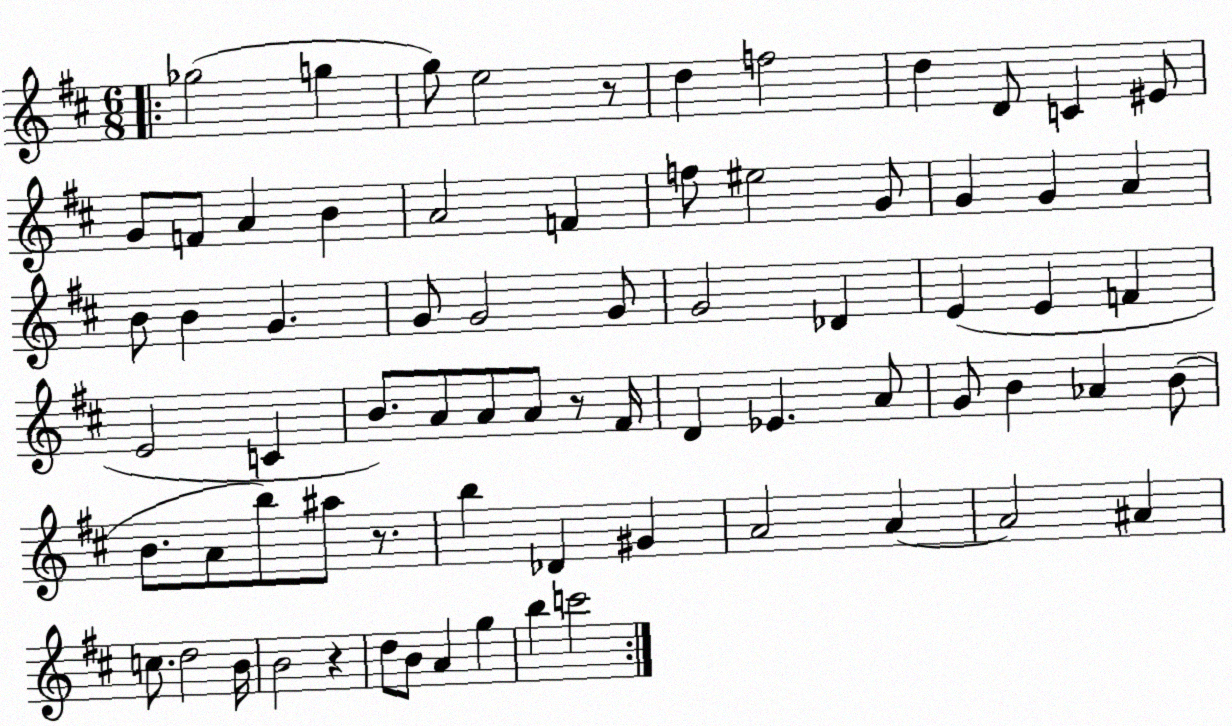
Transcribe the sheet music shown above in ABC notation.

X:1
T:
M:6/8
L:1/8
K:D
|: (_g4 =g2 | g) e4 z | d2 =f4 | d2 D =C2 ^E |
G =F A2 B2 | A4 =F2 | =f ^e4 G | G2 G2 A2 |
B B2 G3 | G G4 G | G4 _D2 | (E2 E2 =F2 |
E4 =C2 | B3/2) A A A z F/2 | D2 _E3 A | G B2 _A2 (B |
B3/2 A b) ^a z3/2 | b2 _D2 ^G2 | A4 A2- | A4 ^A2 |
=c3/2 d4 B/2 | B4 z2 | d B A2 g2 | b2 =c'4 :|